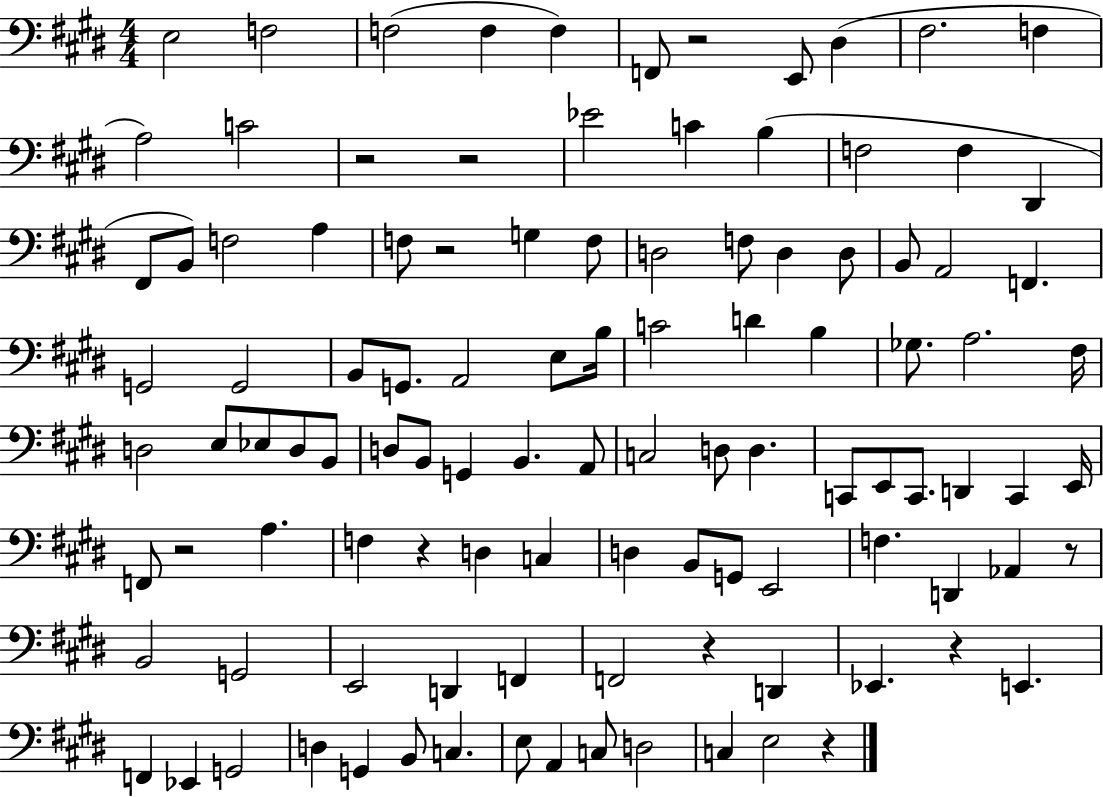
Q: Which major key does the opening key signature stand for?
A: E major